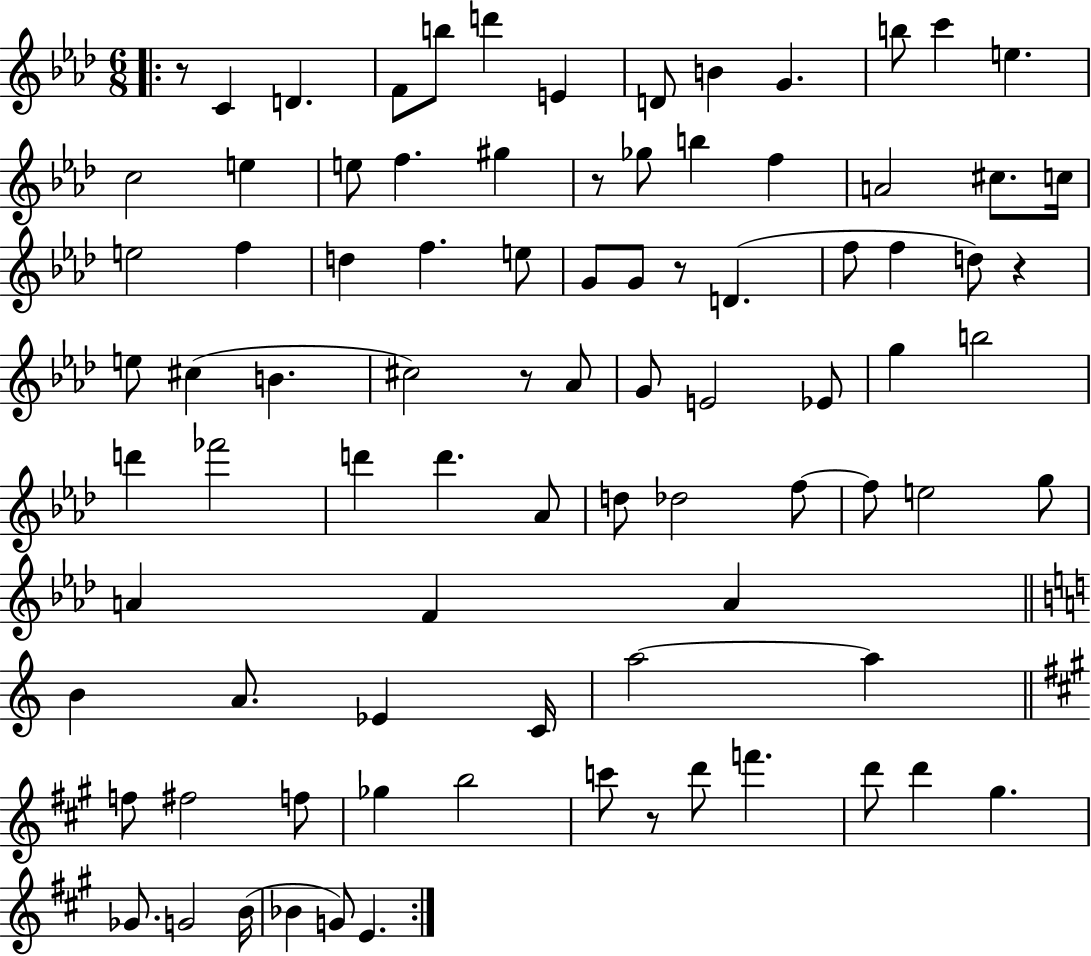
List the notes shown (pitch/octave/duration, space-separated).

R/e C4/q D4/q. F4/e B5/e D6/q E4/q D4/e B4/q G4/q. B5/e C6/q E5/q. C5/h E5/q E5/e F5/q. G#5/q R/e Gb5/e B5/q F5/q A4/h C#5/e. C5/s E5/h F5/q D5/q F5/q. E5/e G4/e G4/e R/e D4/q. F5/e F5/q D5/e R/q E5/e C#5/q B4/q. C#5/h R/e Ab4/e G4/e E4/h Eb4/e G5/q B5/h D6/q Fb6/h D6/q D6/q. Ab4/e D5/e Db5/h F5/e F5/e E5/h G5/e A4/q F4/q A4/q B4/q A4/e. Eb4/q C4/s A5/h A5/q F5/e F#5/h F5/e Gb5/q B5/h C6/e R/e D6/e F6/q. D6/e D6/q G#5/q. Gb4/e. G4/h B4/s Bb4/q G4/e E4/q.